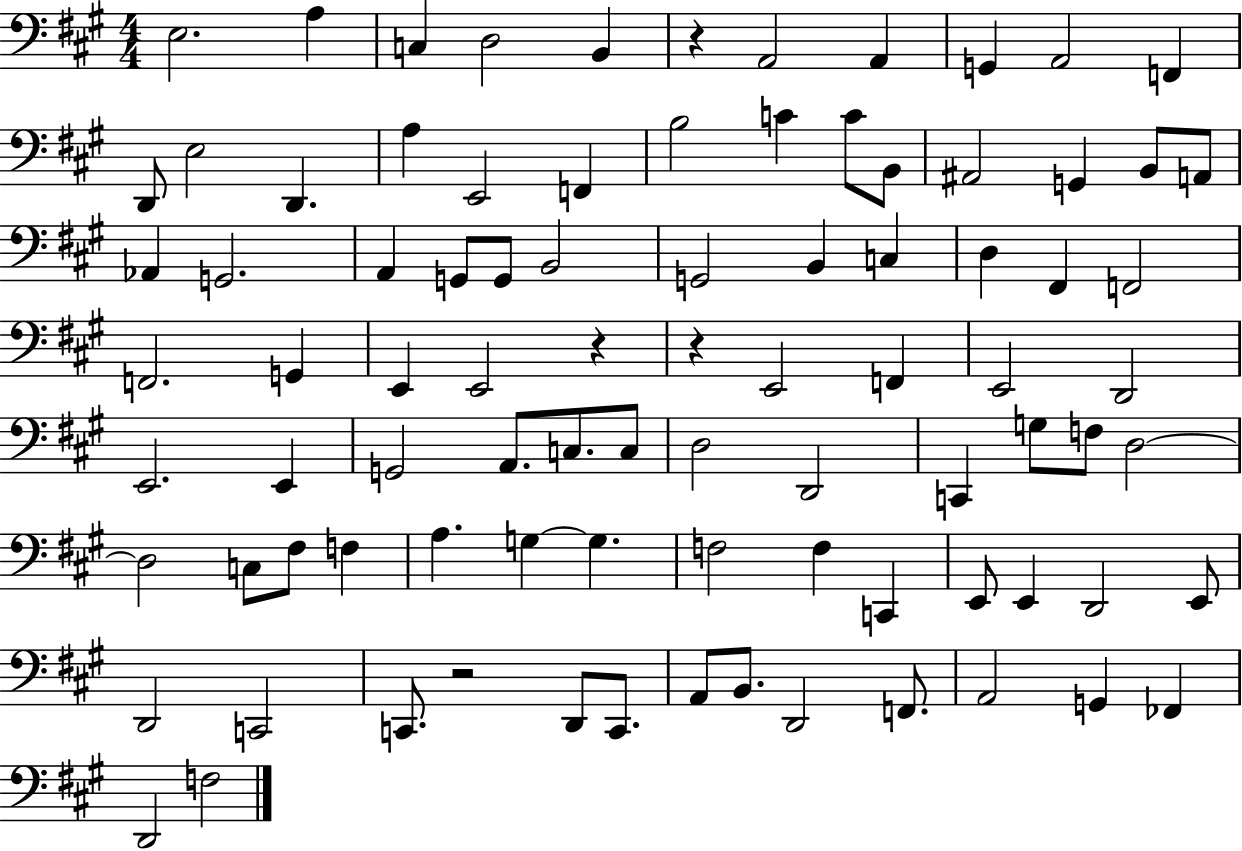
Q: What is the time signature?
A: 4/4